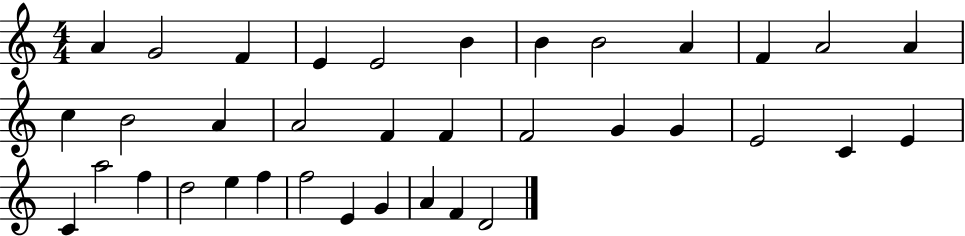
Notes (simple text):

A4/q G4/h F4/q E4/q E4/h B4/q B4/q B4/h A4/q F4/q A4/h A4/q C5/q B4/h A4/q A4/h F4/q F4/q F4/h G4/q G4/q E4/h C4/q E4/q C4/q A5/h F5/q D5/h E5/q F5/q F5/h E4/q G4/q A4/q F4/q D4/h